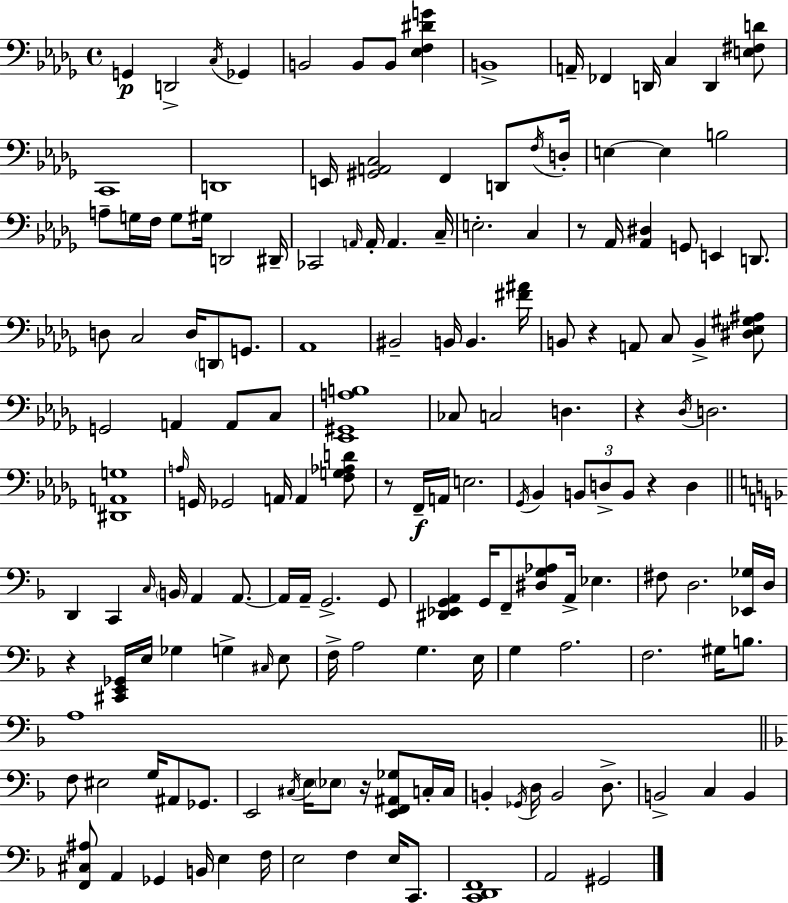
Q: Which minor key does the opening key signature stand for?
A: Bb minor